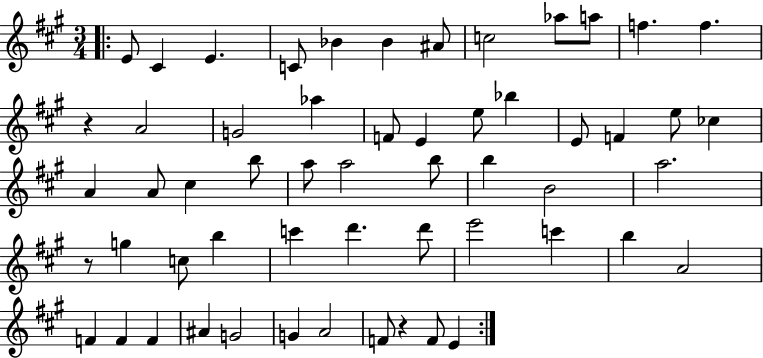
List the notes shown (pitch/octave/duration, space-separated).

E4/e C#4/q E4/q. C4/e Bb4/q Bb4/q A#4/e C5/h Ab5/e A5/e F5/q. F5/q. R/q A4/h G4/h Ab5/q F4/e E4/q E5/e Bb5/q E4/e F4/q E5/e Cb5/q A4/q A4/e C#5/q B5/e A5/e A5/h B5/e B5/q B4/h A5/h. R/e G5/q C5/e B5/q C6/q D6/q. D6/e E6/h C6/q B5/q A4/h F4/q F4/q F4/q A#4/q G4/h G4/q A4/h F4/e R/q F4/e E4/q